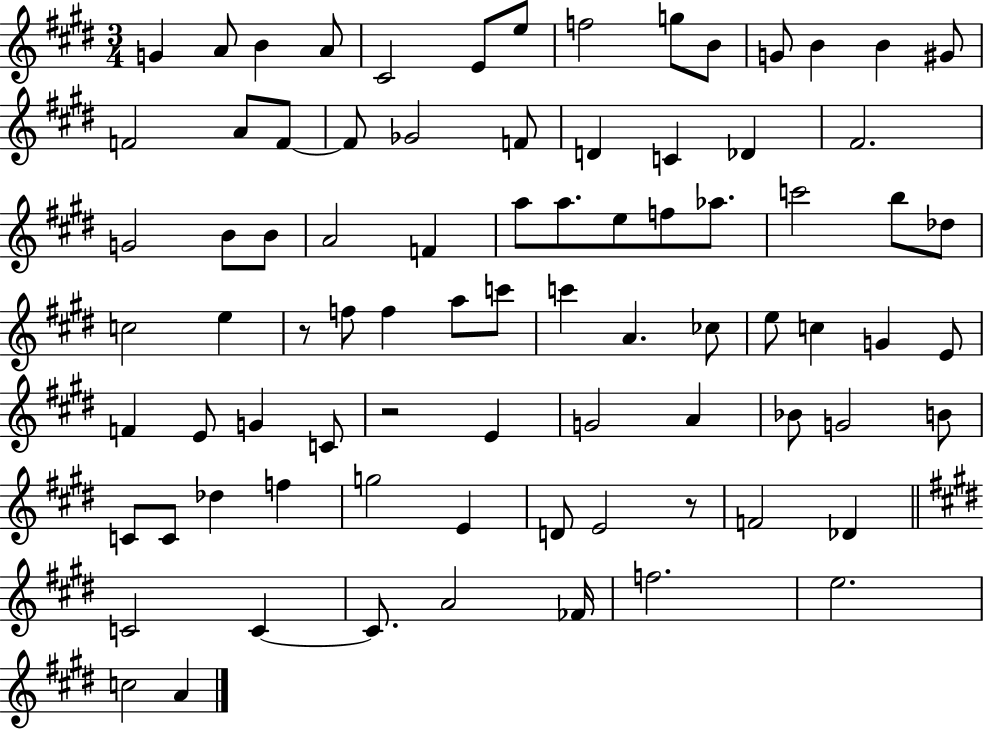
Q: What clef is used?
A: treble